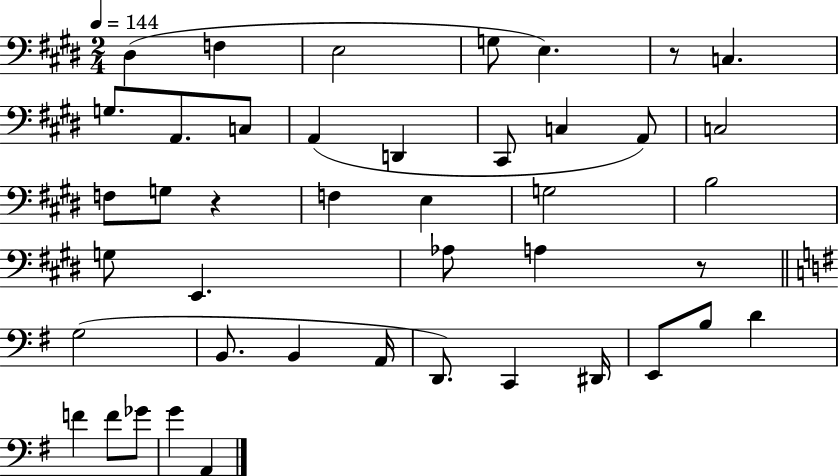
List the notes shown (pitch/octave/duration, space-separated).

D#3/q F3/q E3/h G3/e E3/q. R/e C3/q. G3/e. A2/e. C3/e A2/q D2/q C#2/e C3/q A2/e C3/h F3/e G3/e R/q F3/q E3/q G3/h B3/h G3/e E2/q. Ab3/e A3/q R/e G3/h B2/e. B2/q A2/s D2/e. C2/q D#2/s E2/e B3/e D4/q F4/q F4/e Gb4/e G4/q A2/q